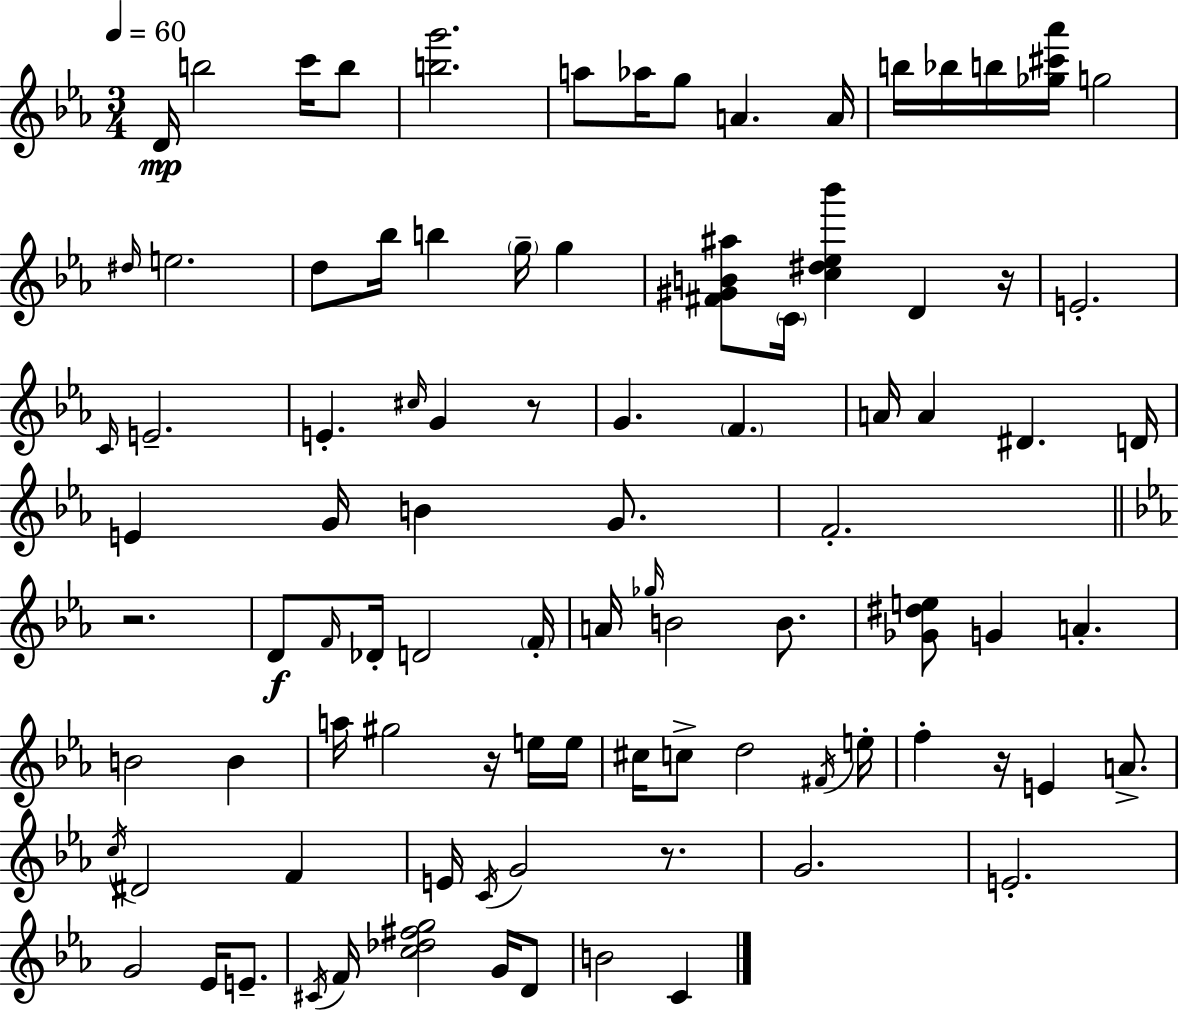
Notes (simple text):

D4/s B5/h C6/s B5/e [B5,G6]/h. A5/e Ab5/s G5/e A4/q. A4/s B5/s Bb5/s B5/s [Gb5,C#6,Ab6]/s G5/h {D#5/s} E5/h. D5/e Bb5/s B5/q G5/s G5/q [F#4,G#4,B4,A#5]/e C4/s [C5,D#5,Eb5,Bb6]/q D4/q R/s E4/h. {C4/s} E4/h. E4/q. {C#5/s} G4/q R/e G4/q. F4/q. A4/s A4/q D#4/q. D4/s E4/q G4/s B4/q G4/e. F4/h. R/h. D4/e {F4/s} Db4/s D4/h F4/s A4/s {Gb5/s} B4/h B4/e. [Gb4,D#5,E5]/e G4/q A4/q. B4/h B4/q A5/s G#5/h R/s E5/s E5/s C#5/s C5/e D5/h {F#4/s} E5/s F5/q R/s E4/q A4/e. {C5/s} D#4/h F4/q E4/s {C4/s} G4/h R/e. G4/h. E4/h. G4/h Eb4/s E4/e. {C#4/s} F4/s [C5,Db5,F#5,G5]/h G4/s D4/e B4/h C4/q